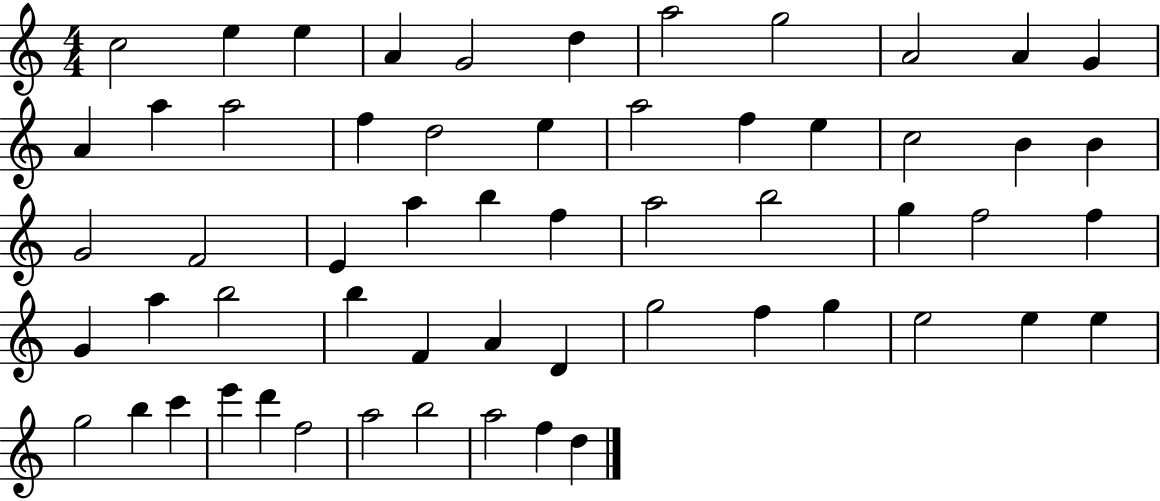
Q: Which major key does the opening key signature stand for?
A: C major